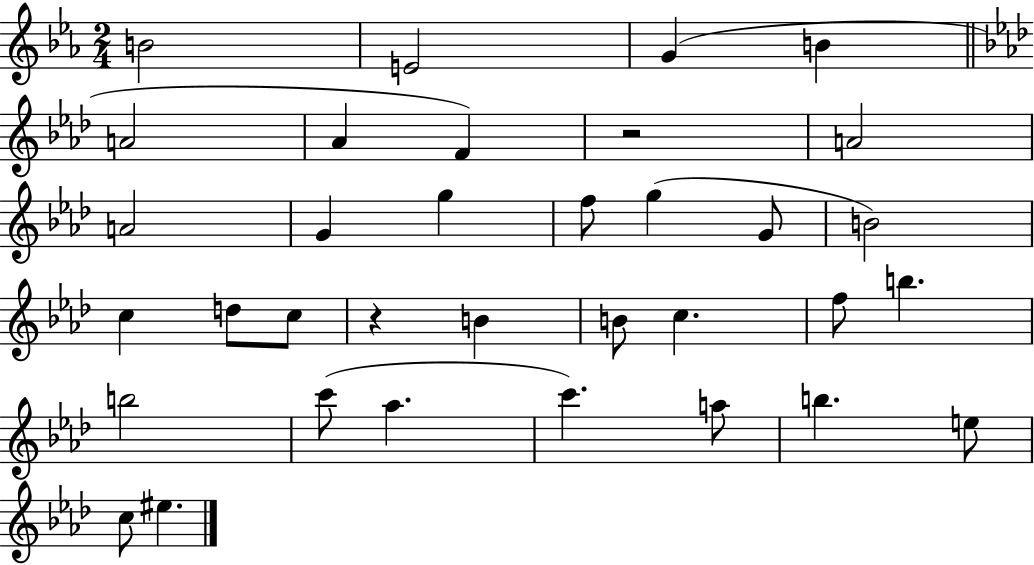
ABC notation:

X:1
T:
M:2/4
L:1/8
K:Eb
=B4 | =E4 | (G2 =B2 ||
K:Ab
=A4 | A2 F2) | z4 | =A4 |
=A4 | G2 g2 | f (g2 G | =B4) |
c2 =d c | z2 =B2 | =B c3 | f =b3 |
=b4 | (c' a3 | c'3) =a | =b3 =e |
c ^e3 |]